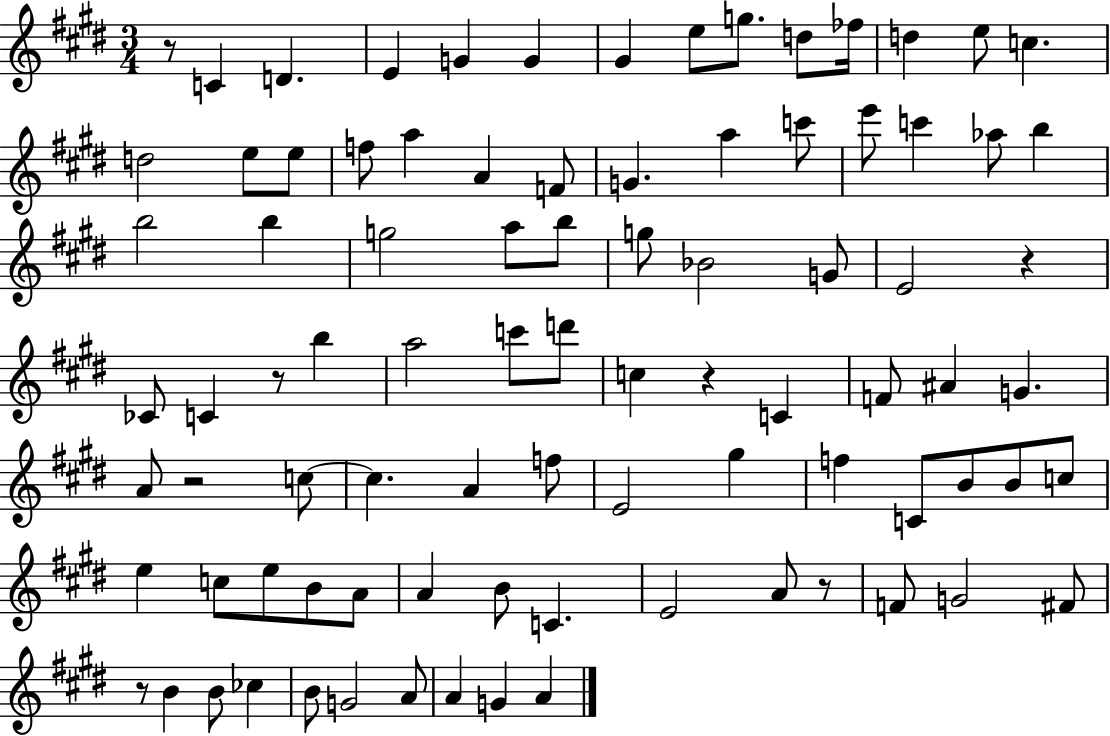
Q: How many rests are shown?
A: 7